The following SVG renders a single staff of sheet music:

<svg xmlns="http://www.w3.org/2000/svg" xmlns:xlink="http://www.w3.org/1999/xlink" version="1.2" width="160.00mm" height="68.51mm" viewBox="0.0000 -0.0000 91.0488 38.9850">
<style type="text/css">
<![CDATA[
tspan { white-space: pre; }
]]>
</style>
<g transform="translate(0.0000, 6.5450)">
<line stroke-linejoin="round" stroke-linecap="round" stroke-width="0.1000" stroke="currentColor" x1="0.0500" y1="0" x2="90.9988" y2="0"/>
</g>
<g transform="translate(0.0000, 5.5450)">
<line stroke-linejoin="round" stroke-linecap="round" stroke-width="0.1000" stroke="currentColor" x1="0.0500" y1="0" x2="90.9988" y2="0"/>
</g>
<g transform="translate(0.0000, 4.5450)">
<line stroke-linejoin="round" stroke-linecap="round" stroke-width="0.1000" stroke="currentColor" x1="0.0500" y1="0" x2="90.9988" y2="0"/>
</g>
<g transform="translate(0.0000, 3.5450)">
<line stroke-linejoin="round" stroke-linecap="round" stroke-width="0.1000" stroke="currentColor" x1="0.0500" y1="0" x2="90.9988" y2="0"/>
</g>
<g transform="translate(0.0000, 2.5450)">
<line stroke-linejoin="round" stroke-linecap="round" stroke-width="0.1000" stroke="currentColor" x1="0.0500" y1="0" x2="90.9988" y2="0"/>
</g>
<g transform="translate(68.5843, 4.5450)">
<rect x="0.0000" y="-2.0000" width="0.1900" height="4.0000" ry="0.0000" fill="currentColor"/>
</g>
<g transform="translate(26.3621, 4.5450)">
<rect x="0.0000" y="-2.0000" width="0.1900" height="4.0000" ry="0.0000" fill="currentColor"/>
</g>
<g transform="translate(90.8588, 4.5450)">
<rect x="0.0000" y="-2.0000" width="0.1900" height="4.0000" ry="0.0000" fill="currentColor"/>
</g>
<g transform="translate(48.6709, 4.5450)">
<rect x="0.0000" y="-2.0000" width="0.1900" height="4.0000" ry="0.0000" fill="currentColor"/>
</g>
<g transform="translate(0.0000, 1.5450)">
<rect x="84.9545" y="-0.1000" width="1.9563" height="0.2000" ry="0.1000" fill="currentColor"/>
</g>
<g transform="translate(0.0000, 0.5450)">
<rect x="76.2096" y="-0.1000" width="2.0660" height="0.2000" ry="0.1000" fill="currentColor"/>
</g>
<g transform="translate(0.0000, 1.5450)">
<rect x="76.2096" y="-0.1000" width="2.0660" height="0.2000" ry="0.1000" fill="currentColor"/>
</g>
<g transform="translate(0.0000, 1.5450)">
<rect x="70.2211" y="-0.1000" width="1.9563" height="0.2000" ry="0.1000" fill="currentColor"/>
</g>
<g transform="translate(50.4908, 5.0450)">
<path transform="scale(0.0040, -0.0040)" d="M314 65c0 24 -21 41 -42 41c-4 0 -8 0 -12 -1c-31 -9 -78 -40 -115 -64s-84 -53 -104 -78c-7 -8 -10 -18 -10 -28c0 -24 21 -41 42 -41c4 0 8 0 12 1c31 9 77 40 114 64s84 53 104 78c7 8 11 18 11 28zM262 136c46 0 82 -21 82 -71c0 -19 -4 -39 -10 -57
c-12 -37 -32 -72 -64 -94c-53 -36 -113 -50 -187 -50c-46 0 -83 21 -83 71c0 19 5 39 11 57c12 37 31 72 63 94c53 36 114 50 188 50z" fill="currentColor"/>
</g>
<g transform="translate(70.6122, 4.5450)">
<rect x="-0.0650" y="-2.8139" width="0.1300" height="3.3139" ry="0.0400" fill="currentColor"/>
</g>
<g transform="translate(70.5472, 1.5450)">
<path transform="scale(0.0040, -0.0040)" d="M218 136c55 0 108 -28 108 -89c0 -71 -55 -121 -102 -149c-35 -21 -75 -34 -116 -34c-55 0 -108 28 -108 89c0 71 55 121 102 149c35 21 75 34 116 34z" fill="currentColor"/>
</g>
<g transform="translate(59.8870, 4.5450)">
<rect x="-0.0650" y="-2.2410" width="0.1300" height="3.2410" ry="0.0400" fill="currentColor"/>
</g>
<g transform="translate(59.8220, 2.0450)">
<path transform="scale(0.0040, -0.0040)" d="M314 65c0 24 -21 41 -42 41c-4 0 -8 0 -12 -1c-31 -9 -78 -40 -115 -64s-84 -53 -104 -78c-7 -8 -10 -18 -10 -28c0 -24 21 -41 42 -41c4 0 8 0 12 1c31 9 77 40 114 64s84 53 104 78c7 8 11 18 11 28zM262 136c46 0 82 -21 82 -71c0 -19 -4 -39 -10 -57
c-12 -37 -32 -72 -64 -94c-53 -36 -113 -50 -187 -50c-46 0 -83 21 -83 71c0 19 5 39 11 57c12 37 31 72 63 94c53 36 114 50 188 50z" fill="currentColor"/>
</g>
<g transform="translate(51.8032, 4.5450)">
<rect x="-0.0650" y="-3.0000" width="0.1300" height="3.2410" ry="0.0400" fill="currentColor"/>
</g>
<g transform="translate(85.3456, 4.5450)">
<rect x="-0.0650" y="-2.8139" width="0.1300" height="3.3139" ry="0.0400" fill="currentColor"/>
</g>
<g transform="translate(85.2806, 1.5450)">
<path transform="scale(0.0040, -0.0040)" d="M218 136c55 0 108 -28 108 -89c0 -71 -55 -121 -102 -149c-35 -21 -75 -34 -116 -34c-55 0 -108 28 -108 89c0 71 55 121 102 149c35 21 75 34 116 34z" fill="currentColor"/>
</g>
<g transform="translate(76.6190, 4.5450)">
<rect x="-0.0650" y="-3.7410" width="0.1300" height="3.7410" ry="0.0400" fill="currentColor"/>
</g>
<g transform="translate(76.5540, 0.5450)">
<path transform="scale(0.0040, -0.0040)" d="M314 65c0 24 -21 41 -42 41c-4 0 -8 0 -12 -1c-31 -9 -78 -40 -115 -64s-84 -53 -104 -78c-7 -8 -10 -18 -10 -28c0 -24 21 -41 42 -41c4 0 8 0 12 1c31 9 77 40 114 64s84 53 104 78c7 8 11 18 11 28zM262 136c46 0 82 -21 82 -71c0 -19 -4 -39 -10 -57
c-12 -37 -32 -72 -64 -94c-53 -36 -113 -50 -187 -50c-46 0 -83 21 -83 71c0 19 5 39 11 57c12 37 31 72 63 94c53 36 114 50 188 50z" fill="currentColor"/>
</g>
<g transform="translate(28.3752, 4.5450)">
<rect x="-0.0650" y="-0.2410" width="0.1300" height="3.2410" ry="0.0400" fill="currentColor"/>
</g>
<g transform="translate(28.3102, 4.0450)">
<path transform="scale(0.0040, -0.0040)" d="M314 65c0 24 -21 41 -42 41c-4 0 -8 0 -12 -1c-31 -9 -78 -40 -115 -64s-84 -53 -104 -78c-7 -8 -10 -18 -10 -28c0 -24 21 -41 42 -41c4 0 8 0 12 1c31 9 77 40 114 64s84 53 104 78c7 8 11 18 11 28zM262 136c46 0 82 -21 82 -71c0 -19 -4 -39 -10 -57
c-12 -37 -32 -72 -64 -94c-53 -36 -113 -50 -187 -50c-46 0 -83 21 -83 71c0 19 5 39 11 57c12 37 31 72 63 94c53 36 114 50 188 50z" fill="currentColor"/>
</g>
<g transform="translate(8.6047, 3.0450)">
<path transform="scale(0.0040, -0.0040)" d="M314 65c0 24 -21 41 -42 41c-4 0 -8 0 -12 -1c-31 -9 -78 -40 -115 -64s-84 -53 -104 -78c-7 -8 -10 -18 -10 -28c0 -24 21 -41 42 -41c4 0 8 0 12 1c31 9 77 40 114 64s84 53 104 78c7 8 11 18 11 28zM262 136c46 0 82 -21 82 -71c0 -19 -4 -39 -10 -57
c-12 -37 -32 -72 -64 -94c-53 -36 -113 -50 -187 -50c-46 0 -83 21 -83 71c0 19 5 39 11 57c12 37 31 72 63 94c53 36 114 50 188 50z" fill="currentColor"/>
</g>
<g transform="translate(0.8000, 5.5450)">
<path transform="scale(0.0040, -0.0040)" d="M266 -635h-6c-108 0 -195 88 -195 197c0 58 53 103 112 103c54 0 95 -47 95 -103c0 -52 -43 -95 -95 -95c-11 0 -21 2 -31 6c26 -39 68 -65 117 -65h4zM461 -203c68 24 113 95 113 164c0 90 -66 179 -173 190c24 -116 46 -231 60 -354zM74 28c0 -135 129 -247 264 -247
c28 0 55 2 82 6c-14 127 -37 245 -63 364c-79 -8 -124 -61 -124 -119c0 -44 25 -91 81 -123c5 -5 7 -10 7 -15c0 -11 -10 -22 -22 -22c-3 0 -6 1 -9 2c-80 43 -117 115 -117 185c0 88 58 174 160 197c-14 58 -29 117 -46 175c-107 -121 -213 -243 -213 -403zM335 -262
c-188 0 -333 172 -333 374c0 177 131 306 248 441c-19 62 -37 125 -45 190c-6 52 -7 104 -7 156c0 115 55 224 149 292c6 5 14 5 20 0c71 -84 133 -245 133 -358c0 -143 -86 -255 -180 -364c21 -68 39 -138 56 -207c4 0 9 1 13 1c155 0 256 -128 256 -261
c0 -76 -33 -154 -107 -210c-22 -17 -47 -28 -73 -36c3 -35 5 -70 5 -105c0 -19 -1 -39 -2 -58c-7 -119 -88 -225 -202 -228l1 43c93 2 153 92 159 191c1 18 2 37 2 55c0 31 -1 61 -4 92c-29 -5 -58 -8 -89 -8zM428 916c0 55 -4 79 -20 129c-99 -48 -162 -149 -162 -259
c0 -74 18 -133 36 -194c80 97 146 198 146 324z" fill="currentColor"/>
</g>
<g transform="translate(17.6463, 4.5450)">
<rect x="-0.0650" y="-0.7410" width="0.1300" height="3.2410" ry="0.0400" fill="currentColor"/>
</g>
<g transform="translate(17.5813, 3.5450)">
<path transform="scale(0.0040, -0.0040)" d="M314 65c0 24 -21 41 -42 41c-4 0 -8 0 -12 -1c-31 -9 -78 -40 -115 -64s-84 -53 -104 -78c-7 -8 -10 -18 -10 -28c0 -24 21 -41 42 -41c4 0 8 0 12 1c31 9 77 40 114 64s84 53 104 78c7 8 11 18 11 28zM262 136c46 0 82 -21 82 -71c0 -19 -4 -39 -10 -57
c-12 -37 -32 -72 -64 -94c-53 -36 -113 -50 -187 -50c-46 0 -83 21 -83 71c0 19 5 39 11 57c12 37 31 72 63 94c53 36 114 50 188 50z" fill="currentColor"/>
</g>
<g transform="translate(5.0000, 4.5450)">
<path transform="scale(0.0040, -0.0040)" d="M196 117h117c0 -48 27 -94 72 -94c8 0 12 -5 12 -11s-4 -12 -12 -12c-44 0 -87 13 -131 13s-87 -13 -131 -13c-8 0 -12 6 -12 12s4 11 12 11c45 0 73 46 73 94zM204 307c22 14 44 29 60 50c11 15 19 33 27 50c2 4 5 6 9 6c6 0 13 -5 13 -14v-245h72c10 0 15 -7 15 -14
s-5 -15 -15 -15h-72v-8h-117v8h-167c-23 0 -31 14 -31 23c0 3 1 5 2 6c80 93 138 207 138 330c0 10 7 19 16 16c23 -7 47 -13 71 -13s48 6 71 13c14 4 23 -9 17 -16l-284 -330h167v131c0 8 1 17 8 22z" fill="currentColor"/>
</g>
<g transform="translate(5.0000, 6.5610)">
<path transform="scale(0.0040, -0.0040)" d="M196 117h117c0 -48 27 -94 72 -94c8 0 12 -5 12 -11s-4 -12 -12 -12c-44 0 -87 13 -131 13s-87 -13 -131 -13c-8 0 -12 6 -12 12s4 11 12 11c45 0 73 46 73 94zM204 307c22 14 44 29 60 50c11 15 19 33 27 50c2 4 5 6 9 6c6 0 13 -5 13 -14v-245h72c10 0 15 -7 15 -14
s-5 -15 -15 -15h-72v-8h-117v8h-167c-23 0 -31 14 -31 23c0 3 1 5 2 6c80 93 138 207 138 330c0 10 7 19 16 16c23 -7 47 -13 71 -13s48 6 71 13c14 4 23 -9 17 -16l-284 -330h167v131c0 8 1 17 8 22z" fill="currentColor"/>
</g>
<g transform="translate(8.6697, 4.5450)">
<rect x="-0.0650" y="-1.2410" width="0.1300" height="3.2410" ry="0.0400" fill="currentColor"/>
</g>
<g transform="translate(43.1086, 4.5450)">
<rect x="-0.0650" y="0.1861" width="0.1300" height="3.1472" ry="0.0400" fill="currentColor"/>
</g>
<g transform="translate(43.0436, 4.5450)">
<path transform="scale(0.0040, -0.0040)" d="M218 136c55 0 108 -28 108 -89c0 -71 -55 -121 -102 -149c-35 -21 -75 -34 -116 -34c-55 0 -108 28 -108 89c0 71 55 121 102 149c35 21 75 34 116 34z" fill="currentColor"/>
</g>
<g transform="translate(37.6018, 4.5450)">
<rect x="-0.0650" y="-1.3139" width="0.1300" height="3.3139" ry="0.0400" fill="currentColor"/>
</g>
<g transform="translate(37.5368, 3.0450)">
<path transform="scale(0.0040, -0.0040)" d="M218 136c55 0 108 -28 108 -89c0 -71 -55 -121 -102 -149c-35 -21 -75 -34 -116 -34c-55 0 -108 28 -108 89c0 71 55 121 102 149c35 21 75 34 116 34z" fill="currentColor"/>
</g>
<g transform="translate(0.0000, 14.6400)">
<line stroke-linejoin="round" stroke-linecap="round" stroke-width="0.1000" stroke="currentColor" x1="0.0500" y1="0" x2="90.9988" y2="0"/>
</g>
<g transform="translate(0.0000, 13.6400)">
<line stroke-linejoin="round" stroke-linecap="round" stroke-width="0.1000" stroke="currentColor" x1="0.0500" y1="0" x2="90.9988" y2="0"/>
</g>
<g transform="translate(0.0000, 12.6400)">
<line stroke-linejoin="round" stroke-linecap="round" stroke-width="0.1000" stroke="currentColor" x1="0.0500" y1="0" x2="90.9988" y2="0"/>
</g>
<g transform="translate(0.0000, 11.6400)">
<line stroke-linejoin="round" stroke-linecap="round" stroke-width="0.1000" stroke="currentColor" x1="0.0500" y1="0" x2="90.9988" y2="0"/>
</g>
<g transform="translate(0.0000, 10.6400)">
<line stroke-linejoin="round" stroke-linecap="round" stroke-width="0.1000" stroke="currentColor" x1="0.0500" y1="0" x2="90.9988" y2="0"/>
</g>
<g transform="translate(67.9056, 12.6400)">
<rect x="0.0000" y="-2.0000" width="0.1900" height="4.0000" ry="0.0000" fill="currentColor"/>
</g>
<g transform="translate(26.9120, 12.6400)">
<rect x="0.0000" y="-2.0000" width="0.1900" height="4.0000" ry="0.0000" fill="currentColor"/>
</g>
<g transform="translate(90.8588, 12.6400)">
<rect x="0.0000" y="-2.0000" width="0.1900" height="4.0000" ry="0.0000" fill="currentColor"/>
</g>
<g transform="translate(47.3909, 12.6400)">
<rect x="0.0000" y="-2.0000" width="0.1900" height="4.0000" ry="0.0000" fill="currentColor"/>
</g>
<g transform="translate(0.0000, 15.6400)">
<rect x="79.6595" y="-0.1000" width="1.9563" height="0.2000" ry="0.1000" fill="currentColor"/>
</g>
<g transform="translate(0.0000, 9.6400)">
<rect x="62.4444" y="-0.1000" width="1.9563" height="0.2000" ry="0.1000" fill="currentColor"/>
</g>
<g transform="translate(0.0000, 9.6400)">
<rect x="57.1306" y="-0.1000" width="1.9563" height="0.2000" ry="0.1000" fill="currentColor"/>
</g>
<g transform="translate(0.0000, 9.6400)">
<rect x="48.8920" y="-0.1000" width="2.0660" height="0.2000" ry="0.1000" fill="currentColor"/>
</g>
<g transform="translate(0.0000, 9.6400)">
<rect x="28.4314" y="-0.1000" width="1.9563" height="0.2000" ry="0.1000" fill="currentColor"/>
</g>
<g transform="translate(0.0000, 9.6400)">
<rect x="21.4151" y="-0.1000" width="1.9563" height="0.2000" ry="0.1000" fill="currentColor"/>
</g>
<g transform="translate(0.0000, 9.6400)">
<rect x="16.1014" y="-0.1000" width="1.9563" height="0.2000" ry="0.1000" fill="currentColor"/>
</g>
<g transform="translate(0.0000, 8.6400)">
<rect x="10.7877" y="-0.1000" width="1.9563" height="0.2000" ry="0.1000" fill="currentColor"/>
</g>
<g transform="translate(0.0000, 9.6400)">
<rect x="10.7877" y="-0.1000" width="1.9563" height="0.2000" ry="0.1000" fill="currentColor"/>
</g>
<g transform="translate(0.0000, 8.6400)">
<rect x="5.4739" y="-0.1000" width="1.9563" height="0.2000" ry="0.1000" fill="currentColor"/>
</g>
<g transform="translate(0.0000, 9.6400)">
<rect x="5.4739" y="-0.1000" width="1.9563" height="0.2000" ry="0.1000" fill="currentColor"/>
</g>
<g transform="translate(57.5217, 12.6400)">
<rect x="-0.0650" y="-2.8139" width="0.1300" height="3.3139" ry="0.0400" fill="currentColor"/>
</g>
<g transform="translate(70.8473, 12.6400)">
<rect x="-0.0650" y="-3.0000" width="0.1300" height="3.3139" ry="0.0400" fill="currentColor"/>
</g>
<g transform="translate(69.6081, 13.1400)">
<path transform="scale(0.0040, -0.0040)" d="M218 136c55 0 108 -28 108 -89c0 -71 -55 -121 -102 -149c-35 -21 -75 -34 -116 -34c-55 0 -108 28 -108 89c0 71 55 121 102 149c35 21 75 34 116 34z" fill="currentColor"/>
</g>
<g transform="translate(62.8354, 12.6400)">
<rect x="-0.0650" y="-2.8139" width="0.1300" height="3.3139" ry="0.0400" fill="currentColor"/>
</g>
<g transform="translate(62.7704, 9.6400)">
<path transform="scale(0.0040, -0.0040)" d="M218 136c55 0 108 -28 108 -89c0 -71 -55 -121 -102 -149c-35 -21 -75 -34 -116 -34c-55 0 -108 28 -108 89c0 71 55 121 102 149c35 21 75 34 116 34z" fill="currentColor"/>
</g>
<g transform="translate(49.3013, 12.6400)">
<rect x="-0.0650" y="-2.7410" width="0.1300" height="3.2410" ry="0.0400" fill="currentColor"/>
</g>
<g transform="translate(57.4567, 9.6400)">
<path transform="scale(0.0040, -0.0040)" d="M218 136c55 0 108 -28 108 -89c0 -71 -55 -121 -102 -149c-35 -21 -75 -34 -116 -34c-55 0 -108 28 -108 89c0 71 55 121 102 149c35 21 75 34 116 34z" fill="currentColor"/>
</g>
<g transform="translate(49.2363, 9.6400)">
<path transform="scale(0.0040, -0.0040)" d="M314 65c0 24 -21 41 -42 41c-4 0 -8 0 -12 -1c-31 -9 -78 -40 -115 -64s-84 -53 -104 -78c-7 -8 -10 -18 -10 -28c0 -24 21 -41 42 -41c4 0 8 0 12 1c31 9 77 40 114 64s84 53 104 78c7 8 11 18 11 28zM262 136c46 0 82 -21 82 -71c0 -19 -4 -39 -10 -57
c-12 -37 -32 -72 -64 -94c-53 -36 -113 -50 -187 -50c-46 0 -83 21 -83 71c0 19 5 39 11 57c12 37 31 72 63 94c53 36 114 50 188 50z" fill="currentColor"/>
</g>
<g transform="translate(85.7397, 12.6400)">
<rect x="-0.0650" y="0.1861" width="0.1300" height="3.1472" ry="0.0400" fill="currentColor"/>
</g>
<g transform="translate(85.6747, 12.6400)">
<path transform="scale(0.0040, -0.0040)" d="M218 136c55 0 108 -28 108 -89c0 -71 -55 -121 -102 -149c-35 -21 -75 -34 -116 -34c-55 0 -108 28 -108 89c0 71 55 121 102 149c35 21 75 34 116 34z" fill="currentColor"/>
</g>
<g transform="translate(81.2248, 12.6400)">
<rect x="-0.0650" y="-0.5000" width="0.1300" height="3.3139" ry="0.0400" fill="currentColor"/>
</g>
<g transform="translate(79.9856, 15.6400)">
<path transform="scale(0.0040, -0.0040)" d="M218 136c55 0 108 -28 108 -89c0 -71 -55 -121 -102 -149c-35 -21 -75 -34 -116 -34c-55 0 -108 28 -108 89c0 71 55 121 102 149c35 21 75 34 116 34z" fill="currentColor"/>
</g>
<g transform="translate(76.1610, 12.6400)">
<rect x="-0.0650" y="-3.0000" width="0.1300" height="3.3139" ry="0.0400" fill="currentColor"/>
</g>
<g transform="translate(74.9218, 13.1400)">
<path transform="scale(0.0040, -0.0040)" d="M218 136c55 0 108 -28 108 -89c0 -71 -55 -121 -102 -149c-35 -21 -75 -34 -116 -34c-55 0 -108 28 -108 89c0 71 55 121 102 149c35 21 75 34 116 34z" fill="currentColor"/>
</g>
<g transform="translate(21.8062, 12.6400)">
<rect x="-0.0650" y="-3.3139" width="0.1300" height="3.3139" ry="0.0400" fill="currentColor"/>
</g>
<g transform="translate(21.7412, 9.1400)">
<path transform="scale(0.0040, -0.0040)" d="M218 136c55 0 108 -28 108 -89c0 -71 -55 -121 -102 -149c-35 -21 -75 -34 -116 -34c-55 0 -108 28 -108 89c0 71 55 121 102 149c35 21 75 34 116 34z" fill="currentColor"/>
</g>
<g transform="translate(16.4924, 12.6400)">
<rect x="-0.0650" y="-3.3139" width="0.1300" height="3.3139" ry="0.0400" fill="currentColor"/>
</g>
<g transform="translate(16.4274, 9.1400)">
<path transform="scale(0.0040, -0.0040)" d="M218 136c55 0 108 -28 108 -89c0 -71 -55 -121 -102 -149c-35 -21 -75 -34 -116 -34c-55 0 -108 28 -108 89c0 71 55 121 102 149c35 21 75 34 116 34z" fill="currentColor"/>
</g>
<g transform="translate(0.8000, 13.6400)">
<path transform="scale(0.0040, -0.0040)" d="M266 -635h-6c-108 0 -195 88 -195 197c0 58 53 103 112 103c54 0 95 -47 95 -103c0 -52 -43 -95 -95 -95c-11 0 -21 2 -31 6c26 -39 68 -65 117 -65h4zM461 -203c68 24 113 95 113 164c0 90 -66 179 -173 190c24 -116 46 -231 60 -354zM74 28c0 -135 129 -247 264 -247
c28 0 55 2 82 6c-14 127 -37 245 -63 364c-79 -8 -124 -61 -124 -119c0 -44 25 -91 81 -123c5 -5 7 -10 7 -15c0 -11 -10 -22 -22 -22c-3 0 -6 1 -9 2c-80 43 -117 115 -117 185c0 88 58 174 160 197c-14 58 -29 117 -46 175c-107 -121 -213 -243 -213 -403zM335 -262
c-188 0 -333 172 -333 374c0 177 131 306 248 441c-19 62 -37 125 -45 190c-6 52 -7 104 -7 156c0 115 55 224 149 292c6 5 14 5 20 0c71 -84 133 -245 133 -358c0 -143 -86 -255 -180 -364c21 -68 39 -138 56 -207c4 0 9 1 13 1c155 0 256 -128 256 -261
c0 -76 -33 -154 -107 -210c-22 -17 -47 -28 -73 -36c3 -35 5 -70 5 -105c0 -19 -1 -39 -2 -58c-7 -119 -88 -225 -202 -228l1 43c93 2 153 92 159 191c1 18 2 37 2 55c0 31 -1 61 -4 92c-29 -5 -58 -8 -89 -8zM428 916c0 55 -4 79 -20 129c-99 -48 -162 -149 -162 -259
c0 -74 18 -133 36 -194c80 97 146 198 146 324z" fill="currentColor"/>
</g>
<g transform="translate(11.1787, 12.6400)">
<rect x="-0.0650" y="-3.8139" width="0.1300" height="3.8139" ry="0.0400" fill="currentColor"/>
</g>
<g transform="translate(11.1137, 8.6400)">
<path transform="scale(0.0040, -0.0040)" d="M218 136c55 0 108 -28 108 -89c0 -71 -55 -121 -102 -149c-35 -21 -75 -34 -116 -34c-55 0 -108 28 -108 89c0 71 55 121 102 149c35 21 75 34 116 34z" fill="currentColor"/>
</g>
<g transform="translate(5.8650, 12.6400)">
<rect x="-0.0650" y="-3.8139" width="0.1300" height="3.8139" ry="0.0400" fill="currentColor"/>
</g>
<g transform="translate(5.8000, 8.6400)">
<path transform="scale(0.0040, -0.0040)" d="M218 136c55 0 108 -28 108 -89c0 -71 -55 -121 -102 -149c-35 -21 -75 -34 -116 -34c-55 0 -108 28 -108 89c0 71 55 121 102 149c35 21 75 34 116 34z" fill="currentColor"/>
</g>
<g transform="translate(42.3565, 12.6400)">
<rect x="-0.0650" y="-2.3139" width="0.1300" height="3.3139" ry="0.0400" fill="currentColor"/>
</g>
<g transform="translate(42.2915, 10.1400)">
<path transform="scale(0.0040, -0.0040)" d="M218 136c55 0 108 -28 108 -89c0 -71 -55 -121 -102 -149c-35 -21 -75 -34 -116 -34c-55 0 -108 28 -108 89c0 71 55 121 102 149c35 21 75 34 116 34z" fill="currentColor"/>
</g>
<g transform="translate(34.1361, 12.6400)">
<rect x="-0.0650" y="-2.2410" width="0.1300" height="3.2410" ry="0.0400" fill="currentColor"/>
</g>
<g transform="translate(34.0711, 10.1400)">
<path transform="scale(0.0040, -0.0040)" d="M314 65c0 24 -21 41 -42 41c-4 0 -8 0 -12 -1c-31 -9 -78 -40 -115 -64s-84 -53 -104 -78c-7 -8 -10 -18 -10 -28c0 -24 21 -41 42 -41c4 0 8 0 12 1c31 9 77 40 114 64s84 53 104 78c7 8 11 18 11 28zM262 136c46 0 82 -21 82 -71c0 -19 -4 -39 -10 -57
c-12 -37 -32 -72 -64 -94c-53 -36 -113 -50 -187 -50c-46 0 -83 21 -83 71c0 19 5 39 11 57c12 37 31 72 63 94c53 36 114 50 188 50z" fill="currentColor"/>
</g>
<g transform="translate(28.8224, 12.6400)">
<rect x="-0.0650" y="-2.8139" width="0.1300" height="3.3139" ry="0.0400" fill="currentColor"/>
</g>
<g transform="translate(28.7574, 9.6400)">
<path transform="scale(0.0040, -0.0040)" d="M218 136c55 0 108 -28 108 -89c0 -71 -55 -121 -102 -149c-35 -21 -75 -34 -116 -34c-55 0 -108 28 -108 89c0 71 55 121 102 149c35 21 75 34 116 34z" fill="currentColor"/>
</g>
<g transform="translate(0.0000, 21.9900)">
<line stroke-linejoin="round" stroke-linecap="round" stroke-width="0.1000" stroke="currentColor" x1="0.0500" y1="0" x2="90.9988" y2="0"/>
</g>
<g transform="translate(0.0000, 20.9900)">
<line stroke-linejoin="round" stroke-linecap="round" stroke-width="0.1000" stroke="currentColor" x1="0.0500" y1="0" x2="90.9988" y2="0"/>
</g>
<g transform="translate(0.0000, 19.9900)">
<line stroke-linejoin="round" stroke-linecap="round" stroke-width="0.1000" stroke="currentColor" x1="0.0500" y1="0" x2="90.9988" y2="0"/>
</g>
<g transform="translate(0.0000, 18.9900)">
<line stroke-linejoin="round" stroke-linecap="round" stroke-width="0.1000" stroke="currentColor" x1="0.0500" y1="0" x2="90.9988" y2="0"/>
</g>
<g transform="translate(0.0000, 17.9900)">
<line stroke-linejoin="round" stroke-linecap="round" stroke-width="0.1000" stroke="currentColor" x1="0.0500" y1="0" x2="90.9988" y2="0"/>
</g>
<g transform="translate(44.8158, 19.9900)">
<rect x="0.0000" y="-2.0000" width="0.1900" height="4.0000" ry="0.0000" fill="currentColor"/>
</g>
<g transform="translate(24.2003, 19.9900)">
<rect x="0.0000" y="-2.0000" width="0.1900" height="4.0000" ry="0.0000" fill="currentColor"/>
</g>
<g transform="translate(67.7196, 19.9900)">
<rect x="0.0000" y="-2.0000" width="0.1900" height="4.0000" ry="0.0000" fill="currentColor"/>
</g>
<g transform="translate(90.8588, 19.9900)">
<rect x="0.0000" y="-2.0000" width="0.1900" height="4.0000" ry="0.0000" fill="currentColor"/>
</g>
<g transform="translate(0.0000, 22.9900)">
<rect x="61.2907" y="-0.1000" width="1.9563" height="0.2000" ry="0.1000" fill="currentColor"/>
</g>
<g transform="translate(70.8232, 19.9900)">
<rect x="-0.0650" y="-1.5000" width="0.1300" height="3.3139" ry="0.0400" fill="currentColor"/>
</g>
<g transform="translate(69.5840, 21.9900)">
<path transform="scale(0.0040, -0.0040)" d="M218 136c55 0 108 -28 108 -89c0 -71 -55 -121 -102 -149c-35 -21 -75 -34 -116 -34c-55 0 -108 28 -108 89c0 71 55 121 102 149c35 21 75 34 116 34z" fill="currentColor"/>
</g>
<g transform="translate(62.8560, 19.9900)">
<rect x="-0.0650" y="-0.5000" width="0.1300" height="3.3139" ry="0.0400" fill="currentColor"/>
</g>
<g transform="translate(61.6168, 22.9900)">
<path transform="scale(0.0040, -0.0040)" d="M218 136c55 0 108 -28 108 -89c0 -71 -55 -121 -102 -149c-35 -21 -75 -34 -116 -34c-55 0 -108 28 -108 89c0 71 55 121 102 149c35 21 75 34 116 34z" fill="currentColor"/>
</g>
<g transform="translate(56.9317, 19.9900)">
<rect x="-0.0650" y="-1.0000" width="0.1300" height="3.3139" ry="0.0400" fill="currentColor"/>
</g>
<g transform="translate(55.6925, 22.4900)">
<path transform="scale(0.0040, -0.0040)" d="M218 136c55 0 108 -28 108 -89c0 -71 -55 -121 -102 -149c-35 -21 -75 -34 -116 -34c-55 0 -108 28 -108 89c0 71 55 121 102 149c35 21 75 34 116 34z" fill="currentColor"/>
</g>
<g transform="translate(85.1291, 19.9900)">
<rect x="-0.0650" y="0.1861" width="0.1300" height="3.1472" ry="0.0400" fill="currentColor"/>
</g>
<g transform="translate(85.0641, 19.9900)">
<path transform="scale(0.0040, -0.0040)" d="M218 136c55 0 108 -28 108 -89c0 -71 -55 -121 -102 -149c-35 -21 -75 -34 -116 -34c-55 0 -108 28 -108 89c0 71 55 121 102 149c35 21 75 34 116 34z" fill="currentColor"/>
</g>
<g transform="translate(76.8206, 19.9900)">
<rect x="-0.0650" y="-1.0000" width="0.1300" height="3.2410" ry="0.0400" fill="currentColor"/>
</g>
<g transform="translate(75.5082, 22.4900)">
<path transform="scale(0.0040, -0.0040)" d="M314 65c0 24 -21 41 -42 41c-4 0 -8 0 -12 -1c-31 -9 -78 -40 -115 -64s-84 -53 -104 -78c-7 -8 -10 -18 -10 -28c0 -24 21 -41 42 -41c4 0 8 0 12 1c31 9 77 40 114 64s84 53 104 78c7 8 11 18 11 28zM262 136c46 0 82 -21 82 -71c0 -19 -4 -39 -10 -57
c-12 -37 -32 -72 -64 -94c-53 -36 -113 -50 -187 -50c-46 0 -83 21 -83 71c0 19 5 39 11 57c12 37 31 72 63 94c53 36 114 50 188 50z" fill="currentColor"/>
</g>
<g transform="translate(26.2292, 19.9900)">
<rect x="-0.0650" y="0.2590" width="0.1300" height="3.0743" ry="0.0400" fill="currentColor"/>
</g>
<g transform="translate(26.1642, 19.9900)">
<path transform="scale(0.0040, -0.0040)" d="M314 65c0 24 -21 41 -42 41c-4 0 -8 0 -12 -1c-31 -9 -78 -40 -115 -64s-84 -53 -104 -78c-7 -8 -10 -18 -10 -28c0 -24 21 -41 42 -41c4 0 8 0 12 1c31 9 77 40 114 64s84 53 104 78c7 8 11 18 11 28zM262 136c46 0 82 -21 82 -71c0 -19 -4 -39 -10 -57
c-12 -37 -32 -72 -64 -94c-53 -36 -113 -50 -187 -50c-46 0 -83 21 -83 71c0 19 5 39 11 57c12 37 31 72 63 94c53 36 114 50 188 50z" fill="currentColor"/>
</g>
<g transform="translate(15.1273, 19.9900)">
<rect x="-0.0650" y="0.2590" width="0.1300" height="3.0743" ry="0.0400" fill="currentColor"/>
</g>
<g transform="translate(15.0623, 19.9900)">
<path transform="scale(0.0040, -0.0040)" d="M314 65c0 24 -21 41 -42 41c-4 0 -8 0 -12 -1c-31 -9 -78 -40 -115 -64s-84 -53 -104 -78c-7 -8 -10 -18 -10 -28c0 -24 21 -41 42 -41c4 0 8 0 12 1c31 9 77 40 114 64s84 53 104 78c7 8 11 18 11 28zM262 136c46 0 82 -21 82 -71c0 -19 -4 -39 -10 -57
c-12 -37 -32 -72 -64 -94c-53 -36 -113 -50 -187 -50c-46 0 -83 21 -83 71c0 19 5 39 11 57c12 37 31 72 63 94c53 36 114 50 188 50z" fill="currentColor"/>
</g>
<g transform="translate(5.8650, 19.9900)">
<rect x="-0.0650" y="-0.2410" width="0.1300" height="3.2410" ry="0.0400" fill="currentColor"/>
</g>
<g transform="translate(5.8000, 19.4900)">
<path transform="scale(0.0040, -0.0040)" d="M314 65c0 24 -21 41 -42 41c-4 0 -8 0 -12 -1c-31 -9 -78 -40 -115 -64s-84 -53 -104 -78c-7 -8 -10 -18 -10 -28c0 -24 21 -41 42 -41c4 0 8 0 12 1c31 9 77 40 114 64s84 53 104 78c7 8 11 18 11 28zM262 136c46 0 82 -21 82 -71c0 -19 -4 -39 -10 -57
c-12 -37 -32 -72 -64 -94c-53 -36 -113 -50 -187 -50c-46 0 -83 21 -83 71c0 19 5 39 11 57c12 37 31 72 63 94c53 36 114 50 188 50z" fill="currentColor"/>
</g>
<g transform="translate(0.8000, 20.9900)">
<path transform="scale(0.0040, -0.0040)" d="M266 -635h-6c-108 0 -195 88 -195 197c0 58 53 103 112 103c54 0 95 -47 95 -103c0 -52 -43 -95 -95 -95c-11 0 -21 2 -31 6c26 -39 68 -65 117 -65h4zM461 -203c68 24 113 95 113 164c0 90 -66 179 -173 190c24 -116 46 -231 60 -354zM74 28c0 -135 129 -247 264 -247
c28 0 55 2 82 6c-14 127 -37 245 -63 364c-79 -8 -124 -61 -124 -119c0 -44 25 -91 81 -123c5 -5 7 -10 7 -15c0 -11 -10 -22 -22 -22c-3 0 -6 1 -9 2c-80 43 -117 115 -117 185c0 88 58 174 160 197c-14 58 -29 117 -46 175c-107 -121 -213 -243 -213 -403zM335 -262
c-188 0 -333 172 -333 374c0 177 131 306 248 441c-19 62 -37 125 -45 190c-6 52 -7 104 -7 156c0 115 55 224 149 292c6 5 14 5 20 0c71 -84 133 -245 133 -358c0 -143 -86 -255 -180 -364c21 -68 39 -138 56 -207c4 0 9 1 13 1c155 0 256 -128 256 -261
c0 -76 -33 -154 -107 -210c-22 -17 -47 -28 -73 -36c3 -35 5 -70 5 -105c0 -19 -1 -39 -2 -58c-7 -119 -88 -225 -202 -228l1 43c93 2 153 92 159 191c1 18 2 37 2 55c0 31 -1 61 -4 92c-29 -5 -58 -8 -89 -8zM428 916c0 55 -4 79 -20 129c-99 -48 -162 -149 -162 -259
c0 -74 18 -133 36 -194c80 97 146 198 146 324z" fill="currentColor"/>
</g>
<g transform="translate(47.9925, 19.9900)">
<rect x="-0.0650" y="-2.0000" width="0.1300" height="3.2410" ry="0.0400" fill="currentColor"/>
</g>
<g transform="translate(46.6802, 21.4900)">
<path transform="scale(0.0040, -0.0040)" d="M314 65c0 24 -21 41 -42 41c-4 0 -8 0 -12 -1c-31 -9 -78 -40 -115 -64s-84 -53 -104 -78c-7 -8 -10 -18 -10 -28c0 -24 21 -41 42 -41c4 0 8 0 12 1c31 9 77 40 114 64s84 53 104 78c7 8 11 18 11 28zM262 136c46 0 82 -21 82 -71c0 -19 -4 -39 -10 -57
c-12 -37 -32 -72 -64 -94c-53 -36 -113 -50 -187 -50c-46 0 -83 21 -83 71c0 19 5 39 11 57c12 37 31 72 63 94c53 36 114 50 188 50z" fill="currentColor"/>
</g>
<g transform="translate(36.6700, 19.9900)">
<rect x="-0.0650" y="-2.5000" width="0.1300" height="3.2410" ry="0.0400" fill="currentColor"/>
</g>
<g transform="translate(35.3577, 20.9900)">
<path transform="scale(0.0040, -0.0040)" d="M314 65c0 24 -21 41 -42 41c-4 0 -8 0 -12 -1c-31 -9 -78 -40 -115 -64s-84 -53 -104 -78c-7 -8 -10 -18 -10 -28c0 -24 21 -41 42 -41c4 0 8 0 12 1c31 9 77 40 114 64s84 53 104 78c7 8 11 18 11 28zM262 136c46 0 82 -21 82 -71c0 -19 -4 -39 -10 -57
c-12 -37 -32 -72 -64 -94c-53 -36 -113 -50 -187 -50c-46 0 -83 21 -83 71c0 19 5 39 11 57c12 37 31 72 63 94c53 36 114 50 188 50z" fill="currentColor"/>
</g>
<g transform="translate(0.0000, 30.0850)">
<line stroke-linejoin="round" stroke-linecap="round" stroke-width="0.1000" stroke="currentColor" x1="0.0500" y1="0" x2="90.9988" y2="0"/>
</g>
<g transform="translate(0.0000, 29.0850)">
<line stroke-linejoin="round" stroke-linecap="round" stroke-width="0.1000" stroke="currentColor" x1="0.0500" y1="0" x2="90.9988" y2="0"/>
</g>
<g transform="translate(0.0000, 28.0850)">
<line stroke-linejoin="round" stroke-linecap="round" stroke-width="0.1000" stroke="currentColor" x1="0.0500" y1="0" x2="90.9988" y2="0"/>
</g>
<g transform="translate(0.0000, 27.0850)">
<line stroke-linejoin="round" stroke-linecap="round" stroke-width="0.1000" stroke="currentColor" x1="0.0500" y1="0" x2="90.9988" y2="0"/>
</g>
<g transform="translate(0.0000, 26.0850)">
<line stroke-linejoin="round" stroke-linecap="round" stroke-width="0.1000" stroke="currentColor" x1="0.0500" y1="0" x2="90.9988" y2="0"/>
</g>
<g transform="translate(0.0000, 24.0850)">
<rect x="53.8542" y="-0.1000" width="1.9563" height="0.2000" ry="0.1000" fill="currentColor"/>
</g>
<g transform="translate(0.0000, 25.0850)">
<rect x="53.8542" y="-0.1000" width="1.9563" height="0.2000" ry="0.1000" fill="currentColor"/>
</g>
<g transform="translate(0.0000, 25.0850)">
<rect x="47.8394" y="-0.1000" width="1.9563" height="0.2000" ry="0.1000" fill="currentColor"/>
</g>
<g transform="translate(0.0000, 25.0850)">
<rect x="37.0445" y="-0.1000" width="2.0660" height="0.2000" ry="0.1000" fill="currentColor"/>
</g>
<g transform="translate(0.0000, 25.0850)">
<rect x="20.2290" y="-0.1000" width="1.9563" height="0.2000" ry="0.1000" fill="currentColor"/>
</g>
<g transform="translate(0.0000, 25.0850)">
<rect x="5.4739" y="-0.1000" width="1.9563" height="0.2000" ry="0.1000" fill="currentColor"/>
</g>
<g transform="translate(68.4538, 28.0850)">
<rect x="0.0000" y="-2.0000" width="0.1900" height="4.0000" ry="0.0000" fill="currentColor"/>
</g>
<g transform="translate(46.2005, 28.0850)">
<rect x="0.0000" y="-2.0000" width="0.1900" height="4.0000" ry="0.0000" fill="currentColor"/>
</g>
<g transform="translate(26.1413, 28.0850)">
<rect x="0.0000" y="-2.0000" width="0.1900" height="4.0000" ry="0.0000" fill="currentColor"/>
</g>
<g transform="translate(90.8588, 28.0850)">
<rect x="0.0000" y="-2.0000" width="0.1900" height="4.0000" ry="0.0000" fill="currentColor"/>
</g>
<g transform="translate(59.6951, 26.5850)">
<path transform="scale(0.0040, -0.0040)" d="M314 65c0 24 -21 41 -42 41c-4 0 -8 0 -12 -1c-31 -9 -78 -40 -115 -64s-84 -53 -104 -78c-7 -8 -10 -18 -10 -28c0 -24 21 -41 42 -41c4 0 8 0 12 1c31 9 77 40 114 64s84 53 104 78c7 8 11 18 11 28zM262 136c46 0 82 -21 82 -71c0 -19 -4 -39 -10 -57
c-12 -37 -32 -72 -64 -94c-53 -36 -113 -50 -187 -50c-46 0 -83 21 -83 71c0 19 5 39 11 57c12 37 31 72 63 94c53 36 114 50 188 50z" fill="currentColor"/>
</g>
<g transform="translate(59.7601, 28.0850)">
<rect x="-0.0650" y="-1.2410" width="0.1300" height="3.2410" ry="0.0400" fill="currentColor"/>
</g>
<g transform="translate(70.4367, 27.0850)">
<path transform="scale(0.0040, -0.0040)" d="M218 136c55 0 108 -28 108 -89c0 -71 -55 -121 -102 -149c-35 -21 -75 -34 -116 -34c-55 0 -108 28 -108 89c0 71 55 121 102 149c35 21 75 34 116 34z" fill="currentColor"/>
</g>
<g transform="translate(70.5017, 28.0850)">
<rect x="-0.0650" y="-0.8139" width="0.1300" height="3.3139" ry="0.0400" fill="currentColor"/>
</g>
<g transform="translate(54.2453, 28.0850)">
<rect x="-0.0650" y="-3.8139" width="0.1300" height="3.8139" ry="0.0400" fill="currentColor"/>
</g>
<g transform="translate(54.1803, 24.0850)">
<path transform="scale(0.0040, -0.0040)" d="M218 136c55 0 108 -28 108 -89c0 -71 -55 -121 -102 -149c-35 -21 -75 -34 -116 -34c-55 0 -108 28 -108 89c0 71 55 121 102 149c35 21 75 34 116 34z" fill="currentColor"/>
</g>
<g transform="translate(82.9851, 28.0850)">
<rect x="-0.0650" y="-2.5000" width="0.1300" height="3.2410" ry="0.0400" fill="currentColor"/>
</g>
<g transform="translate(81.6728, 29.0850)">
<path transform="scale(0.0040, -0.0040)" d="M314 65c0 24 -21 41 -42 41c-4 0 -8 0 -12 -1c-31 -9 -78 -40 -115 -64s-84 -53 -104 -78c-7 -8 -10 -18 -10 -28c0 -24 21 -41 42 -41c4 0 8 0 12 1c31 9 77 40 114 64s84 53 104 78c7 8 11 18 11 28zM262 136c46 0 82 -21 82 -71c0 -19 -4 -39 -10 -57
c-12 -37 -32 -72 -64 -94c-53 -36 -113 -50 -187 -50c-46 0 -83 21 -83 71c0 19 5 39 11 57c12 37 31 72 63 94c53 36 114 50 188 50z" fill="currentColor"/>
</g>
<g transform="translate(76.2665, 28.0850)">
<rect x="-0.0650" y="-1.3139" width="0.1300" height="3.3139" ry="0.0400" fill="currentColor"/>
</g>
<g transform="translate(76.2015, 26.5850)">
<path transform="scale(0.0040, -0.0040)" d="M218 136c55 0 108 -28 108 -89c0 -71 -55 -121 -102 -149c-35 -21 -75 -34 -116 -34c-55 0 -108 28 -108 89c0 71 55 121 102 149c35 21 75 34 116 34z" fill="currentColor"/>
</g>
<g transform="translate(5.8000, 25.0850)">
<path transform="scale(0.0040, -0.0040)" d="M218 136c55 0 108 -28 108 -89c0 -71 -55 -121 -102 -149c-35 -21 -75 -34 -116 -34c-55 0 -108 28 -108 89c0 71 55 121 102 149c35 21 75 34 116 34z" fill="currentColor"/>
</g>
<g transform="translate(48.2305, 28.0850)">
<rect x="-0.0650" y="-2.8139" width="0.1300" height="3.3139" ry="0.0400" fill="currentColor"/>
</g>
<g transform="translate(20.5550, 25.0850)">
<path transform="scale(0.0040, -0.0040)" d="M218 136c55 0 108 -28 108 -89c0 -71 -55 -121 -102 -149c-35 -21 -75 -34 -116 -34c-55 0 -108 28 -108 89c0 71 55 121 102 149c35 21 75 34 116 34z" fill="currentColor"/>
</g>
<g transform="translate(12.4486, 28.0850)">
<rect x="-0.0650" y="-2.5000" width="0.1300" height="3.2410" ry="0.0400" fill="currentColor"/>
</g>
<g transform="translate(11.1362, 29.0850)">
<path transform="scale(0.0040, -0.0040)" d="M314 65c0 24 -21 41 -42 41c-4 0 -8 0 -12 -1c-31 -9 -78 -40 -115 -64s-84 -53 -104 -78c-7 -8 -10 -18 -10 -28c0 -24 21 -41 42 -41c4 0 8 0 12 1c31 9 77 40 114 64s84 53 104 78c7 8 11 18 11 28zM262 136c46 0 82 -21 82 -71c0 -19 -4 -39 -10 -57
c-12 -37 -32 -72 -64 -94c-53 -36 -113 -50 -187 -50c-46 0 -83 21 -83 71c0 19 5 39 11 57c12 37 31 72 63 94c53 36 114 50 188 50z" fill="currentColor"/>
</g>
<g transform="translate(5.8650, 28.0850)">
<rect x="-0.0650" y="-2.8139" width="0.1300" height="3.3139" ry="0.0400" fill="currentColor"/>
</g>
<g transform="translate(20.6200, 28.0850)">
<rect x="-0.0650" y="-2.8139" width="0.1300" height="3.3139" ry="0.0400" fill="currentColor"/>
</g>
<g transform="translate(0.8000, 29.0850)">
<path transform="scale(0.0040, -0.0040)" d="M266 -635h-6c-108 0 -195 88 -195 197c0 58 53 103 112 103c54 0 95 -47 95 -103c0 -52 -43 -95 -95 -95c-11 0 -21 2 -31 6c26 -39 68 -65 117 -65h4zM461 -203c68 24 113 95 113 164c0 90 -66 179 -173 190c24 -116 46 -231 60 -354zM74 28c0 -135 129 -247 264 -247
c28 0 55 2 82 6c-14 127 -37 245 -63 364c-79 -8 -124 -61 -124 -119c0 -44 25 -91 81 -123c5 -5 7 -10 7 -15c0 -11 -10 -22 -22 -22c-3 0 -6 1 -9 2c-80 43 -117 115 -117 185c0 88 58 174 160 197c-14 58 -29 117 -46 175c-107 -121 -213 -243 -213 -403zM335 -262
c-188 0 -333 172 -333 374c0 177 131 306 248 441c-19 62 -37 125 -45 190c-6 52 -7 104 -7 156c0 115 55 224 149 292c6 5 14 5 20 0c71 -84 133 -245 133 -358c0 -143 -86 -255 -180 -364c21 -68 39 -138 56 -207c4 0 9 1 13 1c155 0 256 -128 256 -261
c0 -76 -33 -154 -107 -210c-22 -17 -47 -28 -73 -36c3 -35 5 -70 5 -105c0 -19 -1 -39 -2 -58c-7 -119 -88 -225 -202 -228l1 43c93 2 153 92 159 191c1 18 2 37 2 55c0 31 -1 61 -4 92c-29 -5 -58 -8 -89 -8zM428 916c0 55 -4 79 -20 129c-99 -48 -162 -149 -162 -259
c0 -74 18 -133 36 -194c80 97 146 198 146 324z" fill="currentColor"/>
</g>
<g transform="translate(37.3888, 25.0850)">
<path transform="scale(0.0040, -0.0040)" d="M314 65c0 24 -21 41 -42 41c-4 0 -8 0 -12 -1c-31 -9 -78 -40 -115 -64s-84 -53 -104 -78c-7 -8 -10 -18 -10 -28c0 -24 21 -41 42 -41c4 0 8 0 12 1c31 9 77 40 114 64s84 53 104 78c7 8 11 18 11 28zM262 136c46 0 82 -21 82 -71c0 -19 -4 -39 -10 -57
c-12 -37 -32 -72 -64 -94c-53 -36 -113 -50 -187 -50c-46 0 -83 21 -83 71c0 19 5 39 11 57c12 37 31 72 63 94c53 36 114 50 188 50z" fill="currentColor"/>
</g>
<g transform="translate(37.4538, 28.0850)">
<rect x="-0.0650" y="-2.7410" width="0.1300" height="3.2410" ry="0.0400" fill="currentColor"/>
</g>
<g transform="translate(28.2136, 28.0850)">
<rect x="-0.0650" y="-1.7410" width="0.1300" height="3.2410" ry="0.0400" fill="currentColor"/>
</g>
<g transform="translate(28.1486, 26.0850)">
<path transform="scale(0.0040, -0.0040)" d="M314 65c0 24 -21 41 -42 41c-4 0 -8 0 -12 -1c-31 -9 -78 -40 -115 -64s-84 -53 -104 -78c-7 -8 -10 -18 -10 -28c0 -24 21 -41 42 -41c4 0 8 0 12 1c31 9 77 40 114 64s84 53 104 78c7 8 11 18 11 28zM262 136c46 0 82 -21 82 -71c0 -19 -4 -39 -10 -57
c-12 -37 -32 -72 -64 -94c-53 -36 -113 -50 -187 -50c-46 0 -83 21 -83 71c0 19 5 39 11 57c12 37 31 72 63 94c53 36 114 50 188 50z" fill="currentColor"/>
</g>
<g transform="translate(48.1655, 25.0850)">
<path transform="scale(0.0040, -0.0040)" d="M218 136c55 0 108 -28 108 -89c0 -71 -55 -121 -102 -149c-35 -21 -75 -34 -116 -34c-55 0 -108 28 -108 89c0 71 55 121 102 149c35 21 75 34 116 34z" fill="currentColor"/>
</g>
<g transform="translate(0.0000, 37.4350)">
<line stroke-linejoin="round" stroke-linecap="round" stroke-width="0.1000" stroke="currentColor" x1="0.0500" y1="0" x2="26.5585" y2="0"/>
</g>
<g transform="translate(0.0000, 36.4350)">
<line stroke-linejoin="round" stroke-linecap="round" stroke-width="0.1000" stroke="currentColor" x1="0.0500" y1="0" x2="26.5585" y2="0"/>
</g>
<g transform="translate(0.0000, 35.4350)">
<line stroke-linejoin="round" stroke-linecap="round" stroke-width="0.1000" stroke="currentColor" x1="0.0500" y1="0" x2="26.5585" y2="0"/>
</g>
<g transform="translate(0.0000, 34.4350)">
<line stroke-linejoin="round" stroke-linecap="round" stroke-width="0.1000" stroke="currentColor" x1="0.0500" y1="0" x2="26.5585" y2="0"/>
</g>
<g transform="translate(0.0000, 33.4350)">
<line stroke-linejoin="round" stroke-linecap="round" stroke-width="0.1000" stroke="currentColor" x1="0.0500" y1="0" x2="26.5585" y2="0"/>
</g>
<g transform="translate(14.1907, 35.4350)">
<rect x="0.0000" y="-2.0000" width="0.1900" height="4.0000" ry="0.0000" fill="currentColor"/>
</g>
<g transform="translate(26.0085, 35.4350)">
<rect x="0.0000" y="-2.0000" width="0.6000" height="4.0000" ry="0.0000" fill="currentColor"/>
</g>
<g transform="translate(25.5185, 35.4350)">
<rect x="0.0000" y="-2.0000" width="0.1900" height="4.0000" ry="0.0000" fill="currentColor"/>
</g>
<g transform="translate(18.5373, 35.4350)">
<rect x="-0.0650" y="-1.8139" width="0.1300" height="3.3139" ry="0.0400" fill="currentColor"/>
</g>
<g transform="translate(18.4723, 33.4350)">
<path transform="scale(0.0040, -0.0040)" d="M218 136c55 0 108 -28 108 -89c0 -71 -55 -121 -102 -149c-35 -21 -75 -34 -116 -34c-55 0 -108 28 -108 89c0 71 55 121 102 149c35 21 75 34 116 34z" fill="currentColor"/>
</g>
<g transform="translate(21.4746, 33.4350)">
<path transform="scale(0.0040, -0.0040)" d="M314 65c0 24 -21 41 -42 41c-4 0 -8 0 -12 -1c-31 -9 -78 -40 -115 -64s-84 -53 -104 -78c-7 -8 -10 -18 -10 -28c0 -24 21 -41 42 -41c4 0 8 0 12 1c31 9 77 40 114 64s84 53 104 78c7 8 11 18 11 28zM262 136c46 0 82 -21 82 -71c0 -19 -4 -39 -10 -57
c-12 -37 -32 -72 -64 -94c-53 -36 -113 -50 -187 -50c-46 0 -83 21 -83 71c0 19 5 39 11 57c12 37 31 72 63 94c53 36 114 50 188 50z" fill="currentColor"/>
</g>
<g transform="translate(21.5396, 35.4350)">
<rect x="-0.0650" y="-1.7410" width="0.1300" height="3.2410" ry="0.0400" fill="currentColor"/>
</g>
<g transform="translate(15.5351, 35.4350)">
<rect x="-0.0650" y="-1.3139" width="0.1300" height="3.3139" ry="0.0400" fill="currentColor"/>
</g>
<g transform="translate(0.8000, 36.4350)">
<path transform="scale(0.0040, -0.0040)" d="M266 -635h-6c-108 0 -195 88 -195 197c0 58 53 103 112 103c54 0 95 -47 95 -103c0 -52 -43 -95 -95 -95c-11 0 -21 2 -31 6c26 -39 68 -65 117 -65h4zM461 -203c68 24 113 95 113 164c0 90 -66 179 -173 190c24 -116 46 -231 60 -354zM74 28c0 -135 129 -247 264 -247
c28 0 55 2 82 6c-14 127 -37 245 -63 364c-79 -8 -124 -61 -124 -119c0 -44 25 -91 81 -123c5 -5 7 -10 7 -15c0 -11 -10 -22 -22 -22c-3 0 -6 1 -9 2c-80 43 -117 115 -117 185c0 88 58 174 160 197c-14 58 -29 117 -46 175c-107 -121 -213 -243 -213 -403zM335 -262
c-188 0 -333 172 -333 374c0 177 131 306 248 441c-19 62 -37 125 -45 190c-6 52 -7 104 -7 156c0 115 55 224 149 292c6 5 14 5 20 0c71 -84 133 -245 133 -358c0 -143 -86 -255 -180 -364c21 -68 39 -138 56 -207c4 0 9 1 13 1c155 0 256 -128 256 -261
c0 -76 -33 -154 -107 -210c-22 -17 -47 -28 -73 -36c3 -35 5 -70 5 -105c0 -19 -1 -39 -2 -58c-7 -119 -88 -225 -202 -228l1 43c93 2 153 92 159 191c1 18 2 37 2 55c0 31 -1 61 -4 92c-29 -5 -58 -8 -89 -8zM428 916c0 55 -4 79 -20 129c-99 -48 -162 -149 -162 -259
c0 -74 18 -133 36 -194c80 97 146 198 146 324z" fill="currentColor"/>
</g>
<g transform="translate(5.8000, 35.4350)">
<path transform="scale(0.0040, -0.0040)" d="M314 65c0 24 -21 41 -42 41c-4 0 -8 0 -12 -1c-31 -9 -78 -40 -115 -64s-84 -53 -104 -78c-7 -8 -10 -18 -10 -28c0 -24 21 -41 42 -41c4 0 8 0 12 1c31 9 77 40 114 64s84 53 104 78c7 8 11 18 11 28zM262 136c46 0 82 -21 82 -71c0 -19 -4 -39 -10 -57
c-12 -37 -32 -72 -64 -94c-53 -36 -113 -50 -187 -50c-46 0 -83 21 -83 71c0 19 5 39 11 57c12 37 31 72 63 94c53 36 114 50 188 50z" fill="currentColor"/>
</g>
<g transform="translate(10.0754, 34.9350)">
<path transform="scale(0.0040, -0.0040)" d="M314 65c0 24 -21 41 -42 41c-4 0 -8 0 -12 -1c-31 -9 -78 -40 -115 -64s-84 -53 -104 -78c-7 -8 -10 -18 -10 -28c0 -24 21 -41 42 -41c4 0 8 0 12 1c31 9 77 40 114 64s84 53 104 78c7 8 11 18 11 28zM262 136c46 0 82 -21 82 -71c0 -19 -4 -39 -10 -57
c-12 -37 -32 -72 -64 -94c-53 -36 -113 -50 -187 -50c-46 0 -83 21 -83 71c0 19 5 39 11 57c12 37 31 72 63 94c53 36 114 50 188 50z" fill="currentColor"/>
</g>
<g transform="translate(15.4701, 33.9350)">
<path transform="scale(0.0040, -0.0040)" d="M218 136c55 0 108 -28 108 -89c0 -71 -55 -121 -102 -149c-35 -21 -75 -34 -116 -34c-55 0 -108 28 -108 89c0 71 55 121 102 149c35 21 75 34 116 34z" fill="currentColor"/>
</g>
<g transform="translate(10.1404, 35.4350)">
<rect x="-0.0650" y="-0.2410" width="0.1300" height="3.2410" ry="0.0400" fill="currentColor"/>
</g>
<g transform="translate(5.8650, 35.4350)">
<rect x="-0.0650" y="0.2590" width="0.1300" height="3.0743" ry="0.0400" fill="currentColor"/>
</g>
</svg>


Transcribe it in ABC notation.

X:1
T:
M:4/4
L:1/8
K:C
e4 d4 | c4 e2 B2 | A4 g4 | a2 c'4 a2 |
c'2 c'2 b2 b2 | a2 g4 g2 | a4 a2 a2 | A2 A2 C2 B2 |
c4 B4 | B4 G4 | F4 D2 C2 | E2 D4 B2 |
a2 G4 a2 | f4 a4 | a2 c'2 e4 | d2 e2 G4 |
B4 c4 | e2 f2 f4 |]